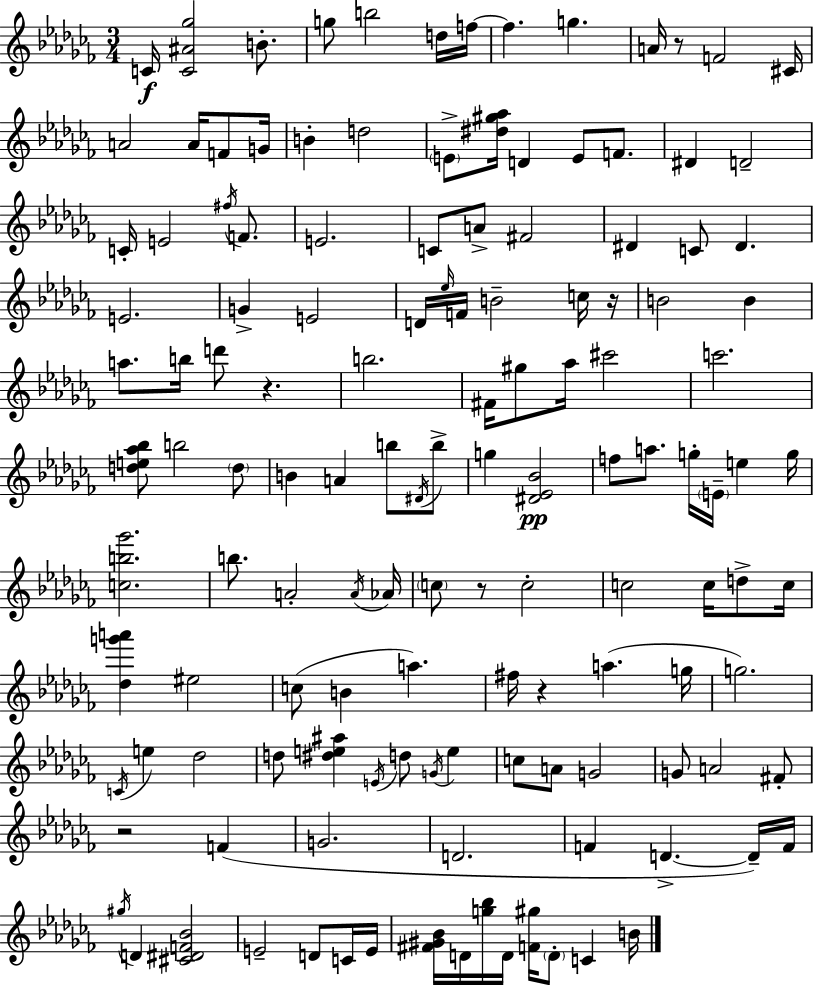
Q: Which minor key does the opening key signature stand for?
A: Ab minor